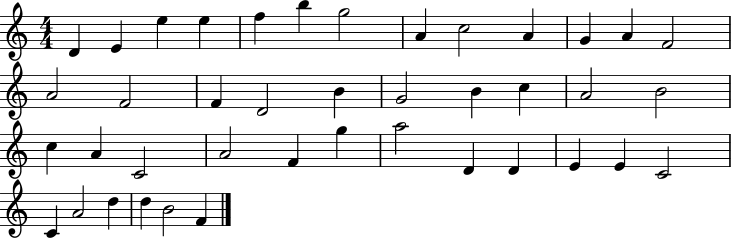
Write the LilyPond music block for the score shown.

{
  \clef treble
  \numericTimeSignature
  \time 4/4
  \key c \major
  d'4 e'4 e''4 e''4 | f''4 b''4 g''2 | a'4 c''2 a'4 | g'4 a'4 f'2 | \break a'2 f'2 | f'4 d'2 b'4 | g'2 b'4 c''4 | a'2 b'2 | \break c''4 a'4 c'2 | a'2 f'4 g''4 | a''2 d'4 d'4 | e'4 e'4 c'2 | \break c'4 a'2 d''4 | d''4 b'2 f'4 | \bar "|."
}